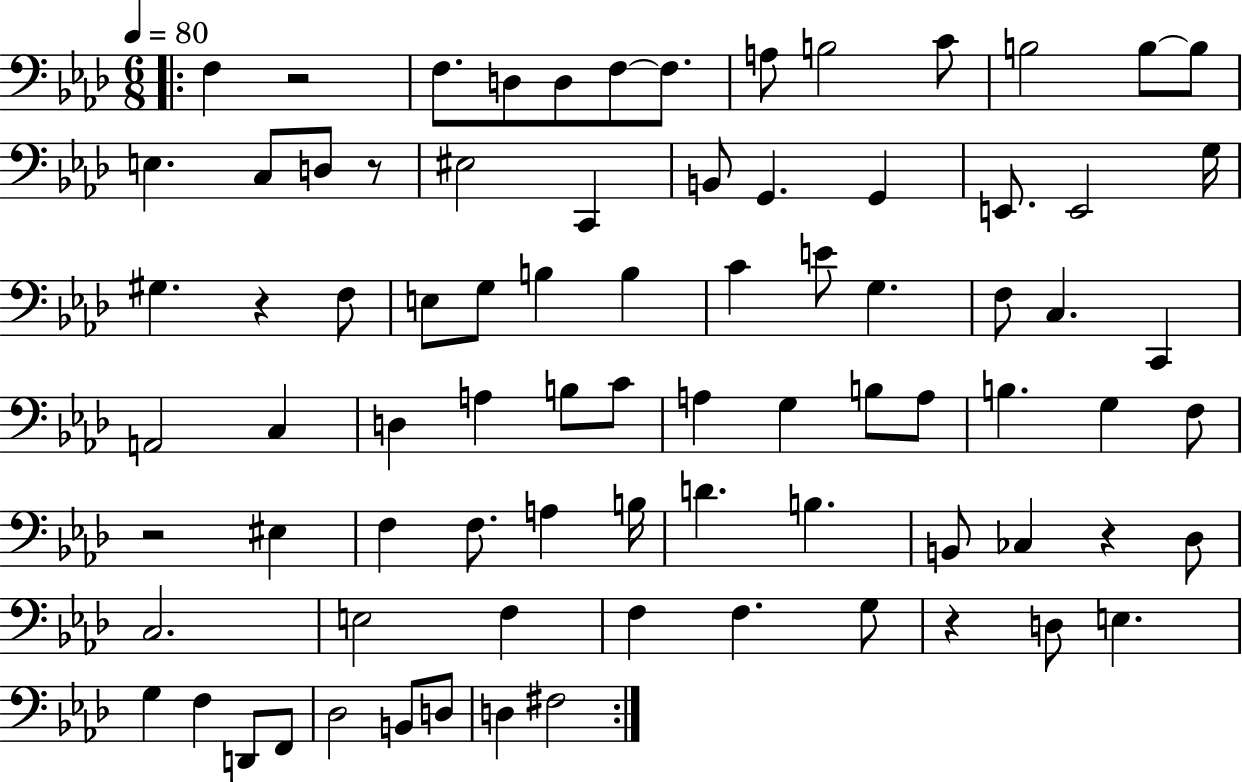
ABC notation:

X:1
T:
M:6/8
L:1/8
Q:1/4=80
K:Ab clef=bass
|: F,2 z4 | F,3/2 =D, =D, F,- F,3/2 | =A, =B,4 C | =B,4 =B,- =B, |
=E,3 C, =D, z | ^E,4 C,,2 | =B,, G,,3 G,,2 | =E,,3/2 =E,,4 G,/2 |
^G,3 z2 F, | =E, G, =B,2 =B,2 | C2 =E G,3 | F, C,3 C,,2 |
=A,,4 C,2 | =D,2 =A,2 =B, C | =A,2 G,2 =B, =A, | =B,3 G,2 F, |
z4 ^E,2 | F,2 F,3/2 =A,2 =B,/2 | =D3 =B,3 | =B,, _C,2 z2 D, |
C,6 | =E,4 F,2 | F,2 F,3 G, | z2 =D, =E,3 |
G,2 F,2 =D,, F,, | D,4 =B,, =D, | =D,2 ^F,4 :|